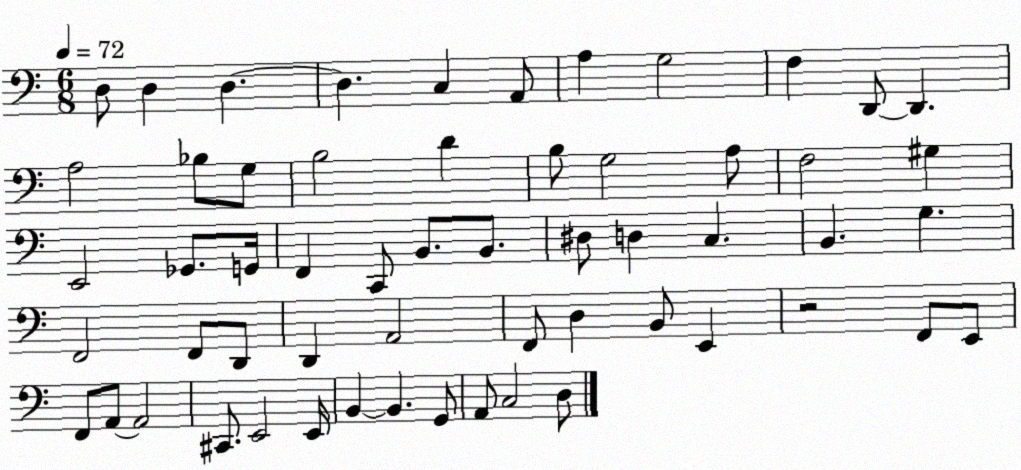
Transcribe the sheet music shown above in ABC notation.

X:1
T:
M:6/8
L:1/8
Q:1/4=72
K:C clef=bass
D, D,2 D,3- | D,3 C,2 A,, | A,2 G,4 | F,2 D,,- D,,3 |
A,4 _B, G, | B,4 D2 | B, G,4 A, | F,4 ^G,2 |
E,,4 _G,,3/2 =G,,/2 | F,,2 C,, B,,3/2 B,,3/2 | ^D, =D,2 C,3 | B,,3 G,3 |
F,,4 F,, D,, | D,,2 A,,4 | F,, D,2 B,, E,,2 | z4 F,, E,, |
F,, A,,- A,,4 | ^C,,3/2 E,,4 E,,/2 | B,,2- B,,3 G,, | A,, C,4 D, |]